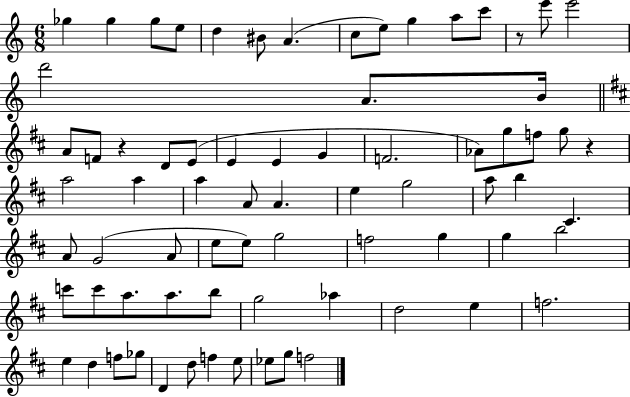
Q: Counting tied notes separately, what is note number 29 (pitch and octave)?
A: G5